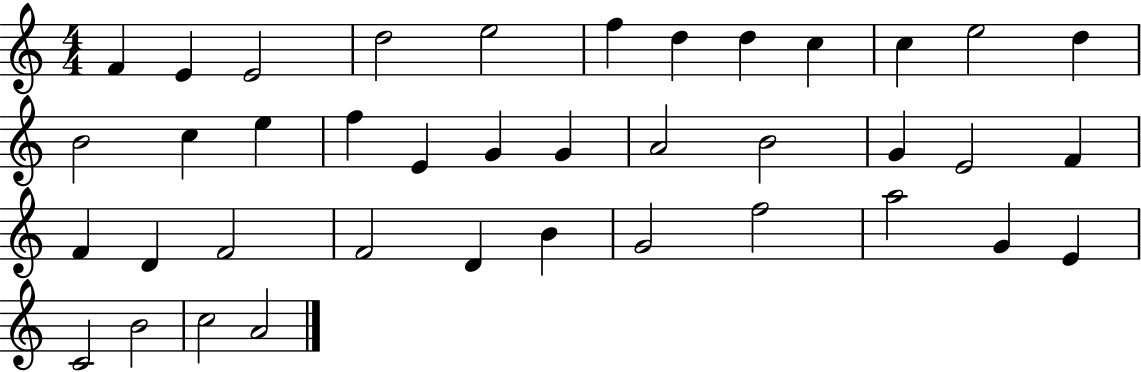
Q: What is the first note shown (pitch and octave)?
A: F4